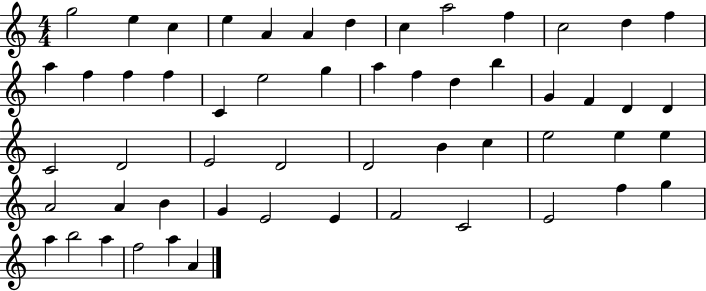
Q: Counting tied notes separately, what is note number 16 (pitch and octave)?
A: F5